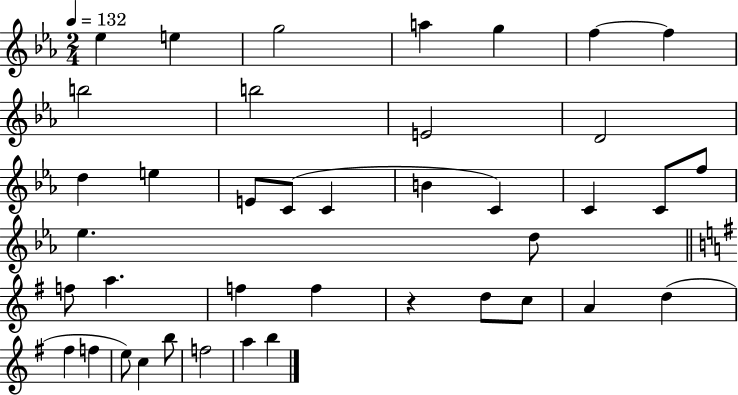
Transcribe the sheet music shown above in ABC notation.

X:1
T:
M:2/4
L:1/8
Q:1/4=132
K:Eb
e2 =e2 | g4 | =a2 g2 | f2- f2 |
=b4 | =b4 | =E4 | D4 |
d2 =e2 | =E (C C2 | =B2 C2) | C2 C f |
e3 d ||
K:G
=f a3 | =f2 =f2 | z2 d c | A2 (d2 |
f2 =f2 | e) c2 b | =f4 | a2 b2 |]